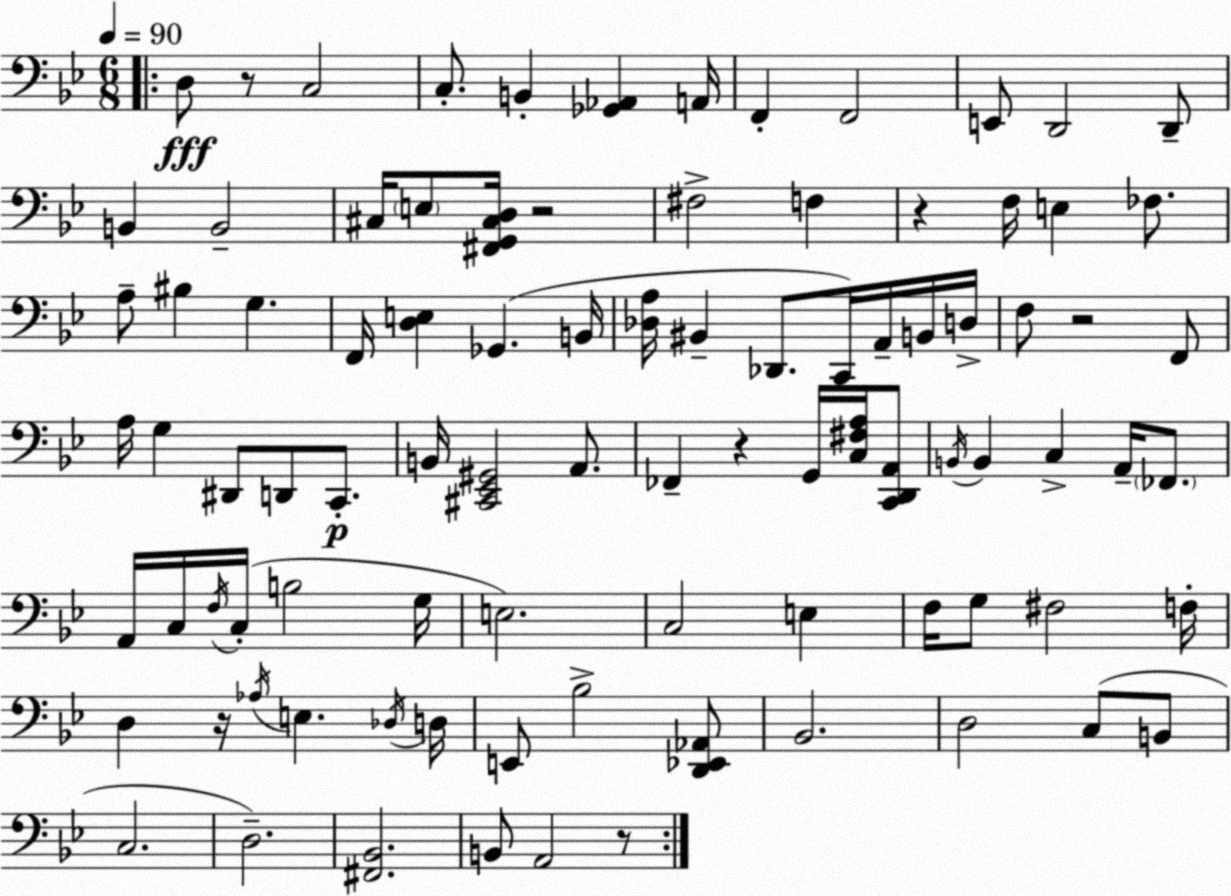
X:1
T:
M:6/8
L:1/8
Q:1/4=90
K:Bb clef=bass
|: !fff!D, z C,4 | .C,3/2 .=B,,2 [_G,,_A,,]2 =A,,/2 | .F,,2 F,,4 | =E,, D,,4 !tenuto!D,, |
=B,,2 !tenuto!=B,,4 | ^C,/2 =E, [^F,,G,,^C,D,]/2 z4 | !accent!^F,4 =F,2 | z2 F,/2 =E,2 _F,3/2 |
!tenuto!A, ^B,2 G,3 | F,,/2 [D,=E,]2 (_G,,3 =B,,/2 | [_D,A,]/2 !tenuto!^B,,2 _D,,3/2 C,,/2) !tenuto!A,,/2 =B,,/2 !accent!=D,/2 | F, z4 F,, |
A,/2 G,2 ^D,, =D,, !p!.C,,3/2 | =B,,/2 [^C,,E,,^G,,]4 A,,3/2 | !tenuto!_F,,2 z2 G,,/2 [C,^F,A,]/2 [C,,D,,A,,] | {/=B,,/2} =B,,2 !accent!C,2 !tenuto!A,,/2 _F,,3/2 |
A,,/2 C,/2 {/F,/2} (.C,/2 =B,4 G,/2 | =E,6) | C,4 =E,2 | F,/2 G, ^F,4 .=F,/2 |
D,2 z/2 {/_A,/2} =E,3 {/_D,/2} =D,/2 | =E,, !accent!B,4 [D,,_E,,_A,,] | B,,6 | D,4 (C, =B,, |
C,6 | !tenuto!D,6) | [^F,,B,,]6 | =B,, A,,4 z :|